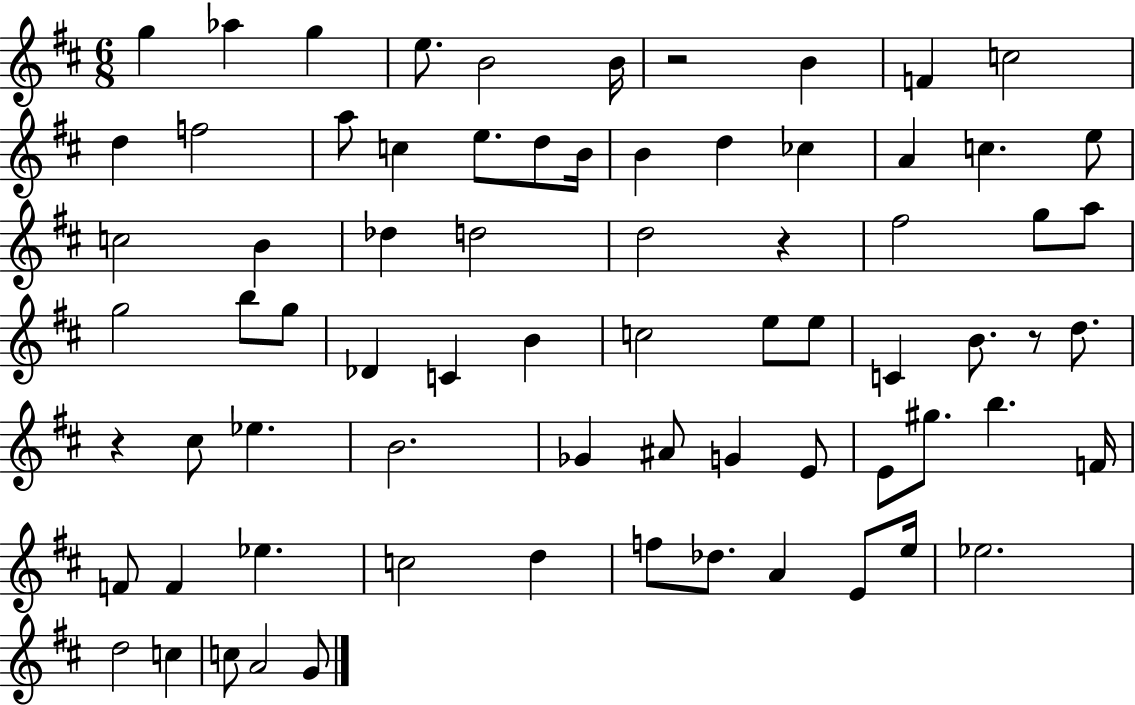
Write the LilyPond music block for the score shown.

{
  \clef treble
  \numericTimeSignature
  \time 6/8
  \key d \major
  g''4 aes''4 g''4 | e''8. b'2 b'16 | r2 b'4 | f'4 c''2 | \break d''4 f''2 | a''8 c''4 e''8. d''8 b'16 | b'4 d''4 ces''4 | a'4 c''4. e''8 | \break c''2 b'4 | des''4 d''2 | d''2 r4 | fis''2 g''8 a''8 | \break g''2 b''8 g''8 | des'4 c'4 b'4 | c''2 e''8 e''8 | c'4 b'8. r8 d''8. | \break r4 cis''8 ees''4. | b'2. | ges'4 ais'8 g'4 e'8 | e'8 gis''8. b''4. f'16 | \break f'8 f'4 ees''4. | c''2 d''4 | f''8 des''8. a'4 e'8 e''16 | ees''2. | \break d''2 c''4 | c''8 a'2 g'8 | \bar "|."
}